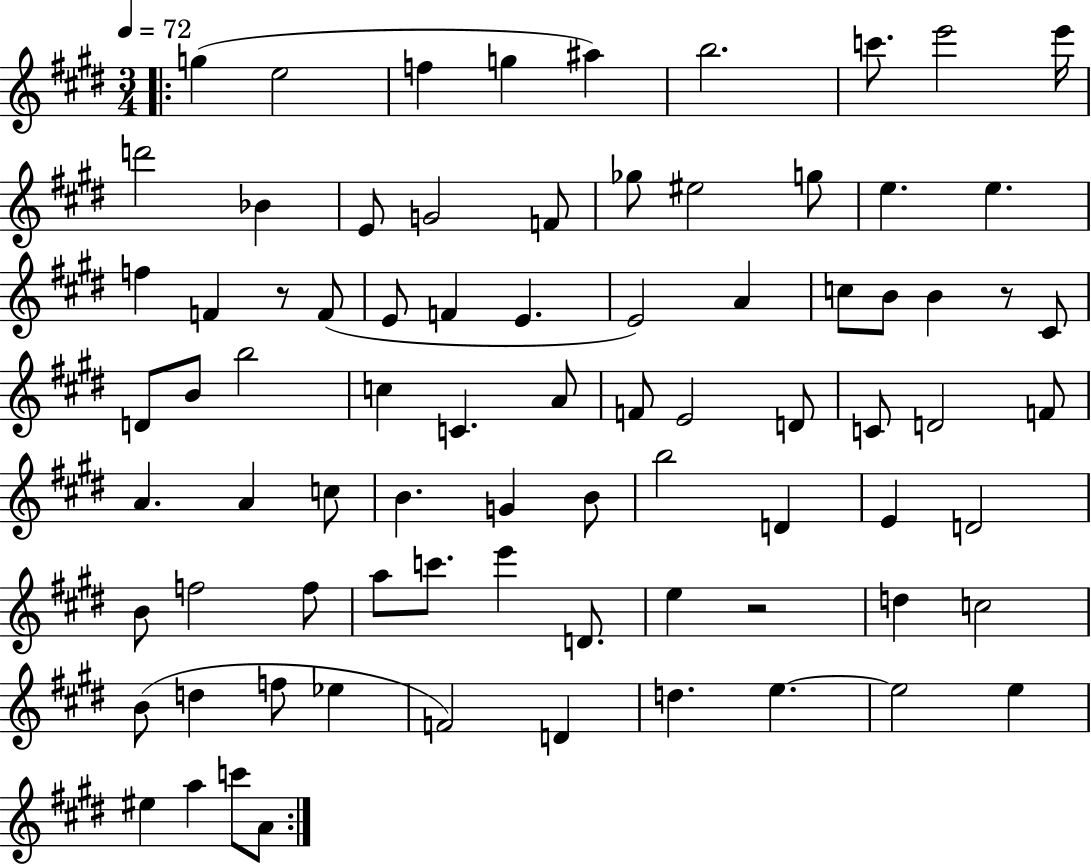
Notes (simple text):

G5/q E5/h F5/q G5/q A#5/q B5/h. C6/e. E6/h E6/s D6/h Bb4/q E4/e G4/h F4/e Gb5/e E#5/h G5/e E5/q. E5/q. F5/q F4/q R/e F4/e E4/e F4/q E4/q. E4/h A4/q C5/e B4/e B4/q R/e C#4/e D4/e B4/e B5/h C5/q C4/q. A4/e F4/e E4/h D4/e C4/e D4/h F4/e A4/q. A4/q C5/e B4/q. G4/q B4/e B5/h D4/q E4/q D4/h B4/e F5/h F5/e A5/e C6/e. E6/q D4/e. E5/q R/h D5/q C5/h B4/e D5/q F5/e Eb5/q F4/h D4/q D5/q. E5/q. E5/h E5/q E#5/q A5/q C6/e A4/e